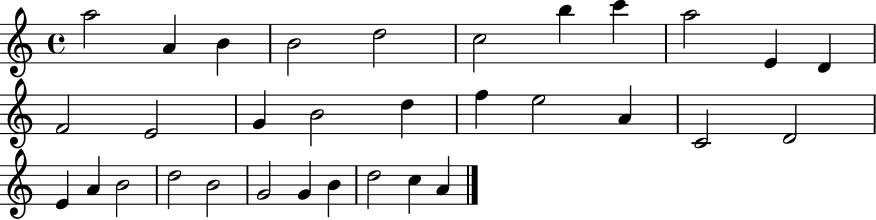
A5/h A4/q B4/q B4/h D5/h C5/h B5/q C6/q A5/h E4/q D4/q F4/h E4/h G4/q B4/h D5/q F5/q E5/h A4/q C4/h D4/h E4/q A4/q B4/h D5/h B4/h G4/h G4/q B4/q D5/h C5/q A4/q